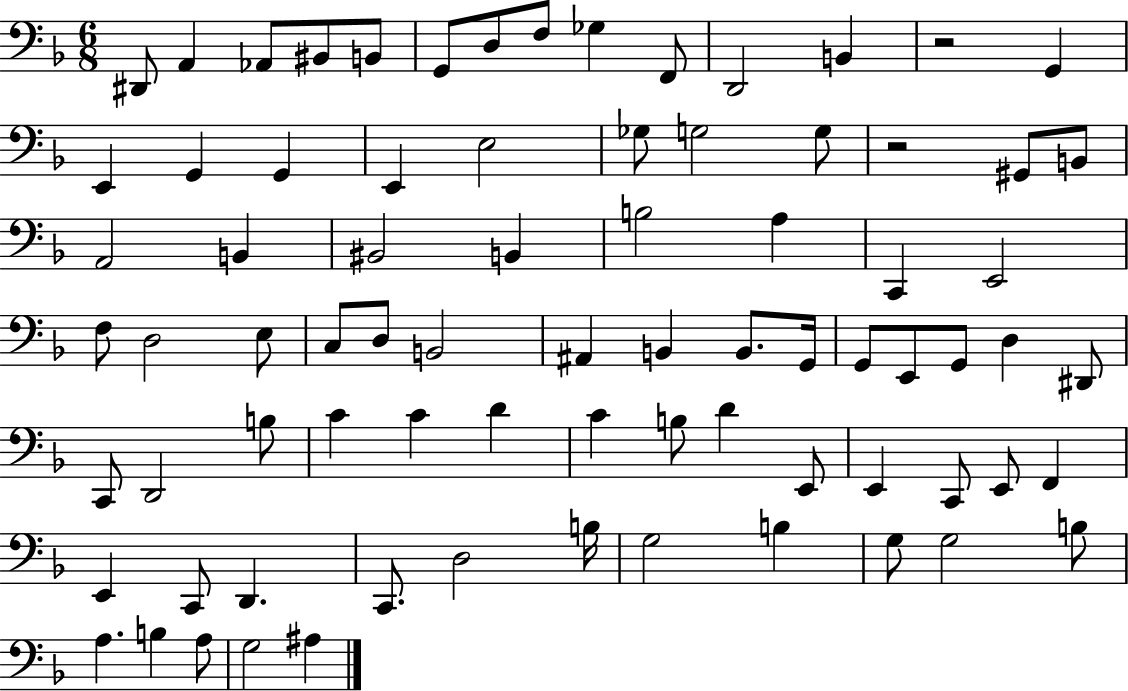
D#2/e A2/q Ab2/e B#2/e B2/e G2/e D3/e F3/e Gb3/q F2/e D2/h B2/q R/h G2/q E2/q G2/q G2/q E2/q E3/h Gb3/e G3/h G3/e R/h G#2/e B2/e A2/h B2/q B#2/h B2/q B3/h A3/q C2/q E2/h F3/e D3/h E3/e C3/e D3/e B2/h A#2/q B2/q B2/e. G2/s G2/e E2/e G2/e D3/q D#2/e C2/e D2/h B3/e C4/q C4/q D4/q C4/q B3/e D4/q E2/e E2/q C2/e E2/e F2/q E2/q C2/e D2/q. C2/e. D3/h B3/s G3/h B3/q G3/e G3/h B3/e A3/q. B3/q A3/e G3/h A#3/q